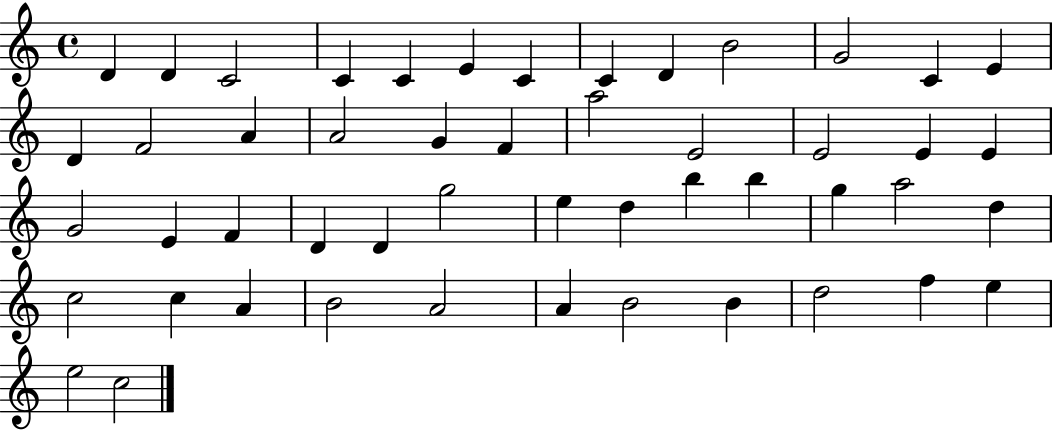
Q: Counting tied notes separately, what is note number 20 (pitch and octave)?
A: A5